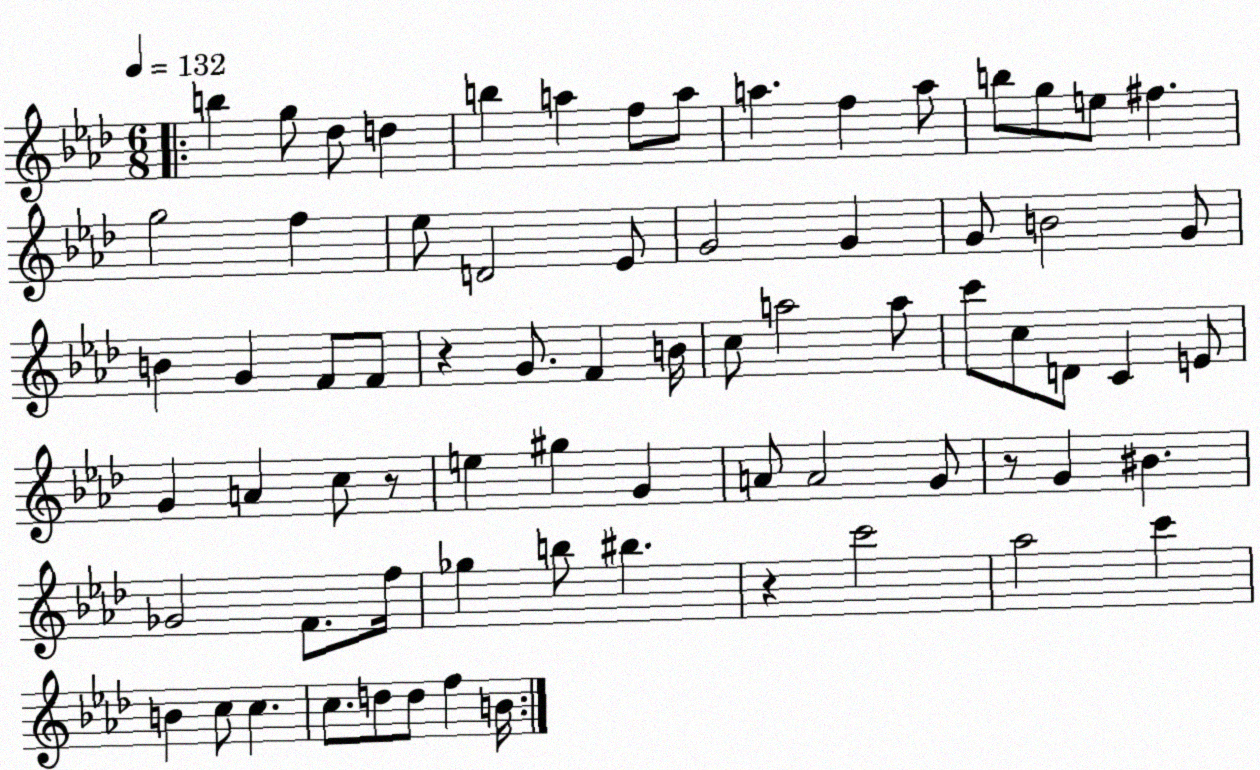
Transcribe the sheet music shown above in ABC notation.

X:1
T:
M:6/8
L:1/8
Q:1/4=132
K:Ab
|: =b2 g d =d2 | =b2 =a2 f =a | =a3 f2 =a | =b g =e ^f3 |
g4 f2 | e =D4 E | G4 G2 | G =B4 G |
=B2 G2 F F | z2 G3/2 F2 =B/2 | c =a4 =a | c' c =D C2 =E |
G2 =A2 c z | =e2 ^g2 =G2 | =A =A4 G | z G2 ^B3 |
_G4 F3/2 f/2 | _g2 =b ^b3 | z2 c'4 | a4 c'2 |
=B2 c c3 | c3/2 =d =d f2 =B/2 :|